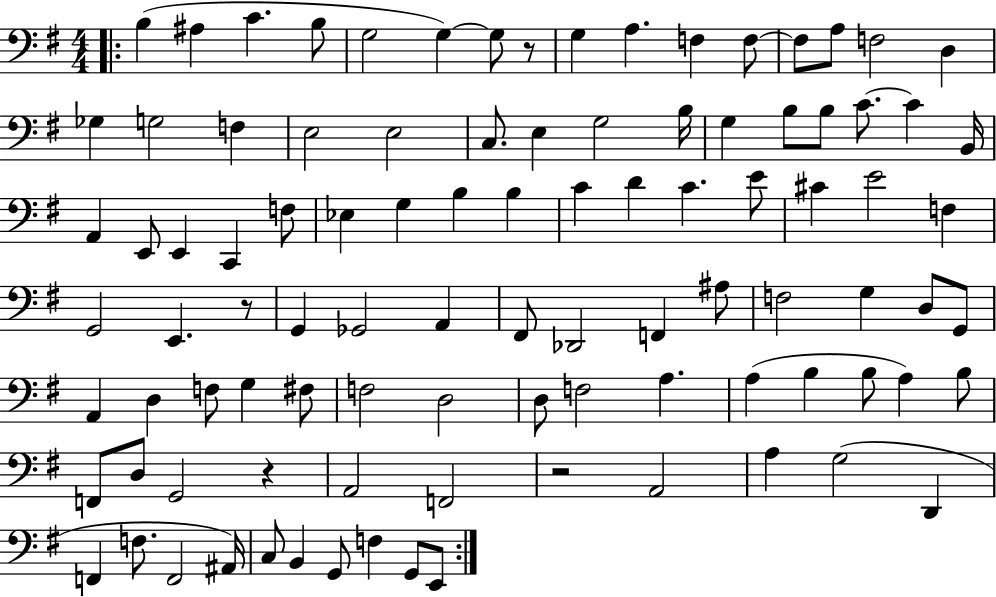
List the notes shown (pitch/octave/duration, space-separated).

B3/q A#3/q C4/q. B3/e G3/h G3/q G3/e R/e G3/q A3/q. F3/q F3/e F3/e A3/e F3/h D3/q Gb3/q G3/h F3/q E3/h E3/h C3/e. E3/q G3/h B3/s G3/q B3/e B3/e C4/e. C4/q B2/s A2/q E2/e E2/q C2/q F3/e Eb3/q G3/q B3/q B3/q C4/q D4/q C4/q. E4/e C#4/q E4/h F3/q G2/h E2/q. R/e G2/q Gb2/h A2/q F#2/e Db2/h F2/q A#3/e F3/h G3/q D3/e G2/e A2/q D3/q F3/e G3/q F#3/e F3/h D3/h D3/e F3/h A3/q. A3/q B3/q B3/e A3/q B3/e F2/e D3/e G2/h R/q A2/h F2/h R/h A2/h A3/q G3/h D2/q F2/q F3/e. F2/h A#2/s C3/e B2/q G2/e F3/q G2/e E2/e